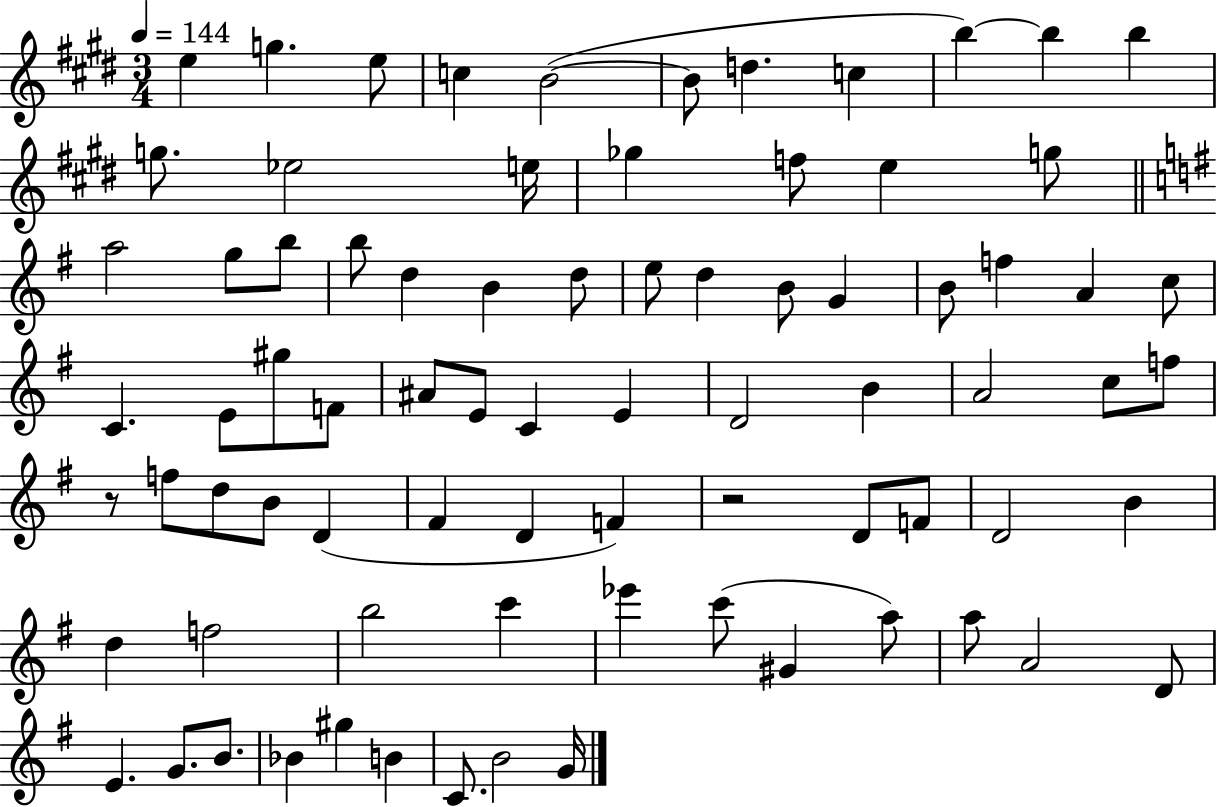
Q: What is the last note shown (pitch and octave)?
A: G4